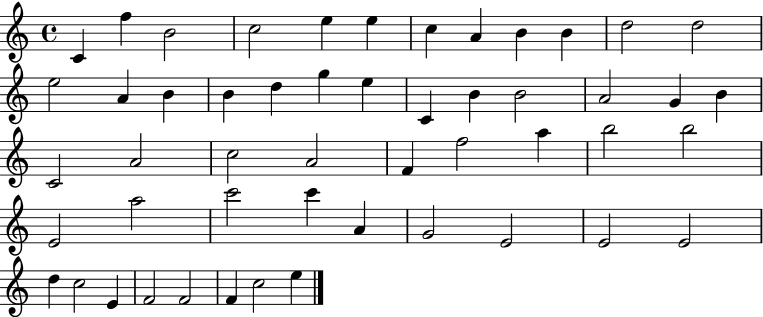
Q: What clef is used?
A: treble